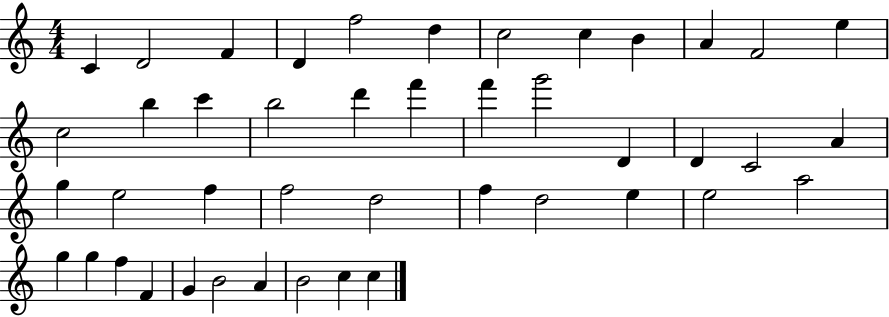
C4/q D4/h F4/q D4/q F5/h D5/q C5/h C5/q B4/q A4/q F4/h E5/q C5/h B5/q C6/q B5/h D6/q F6/q F6/q G6/h D4/q D4/q C4/h A4/q G5/q E5/h F5/q F5/h D5/h F5/q D5/h E5/q E5/h A5/h G5/q G5/q F5/q F4/q G4/q B4/h A4/q B4/h C5/q C5/q